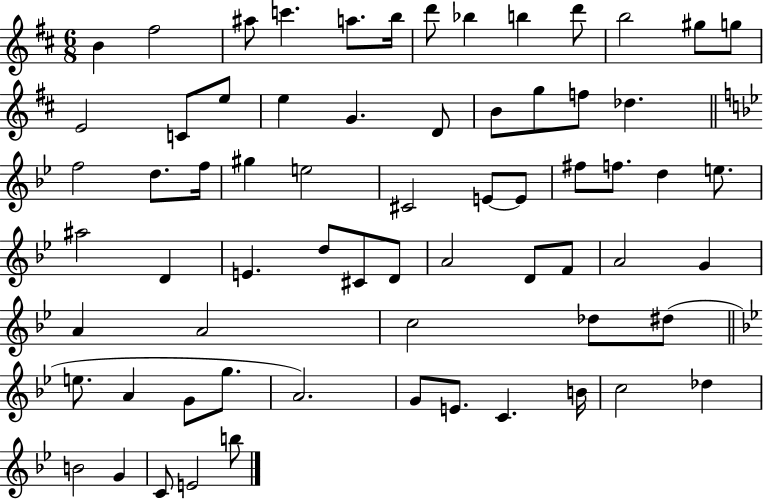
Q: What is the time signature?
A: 6/8